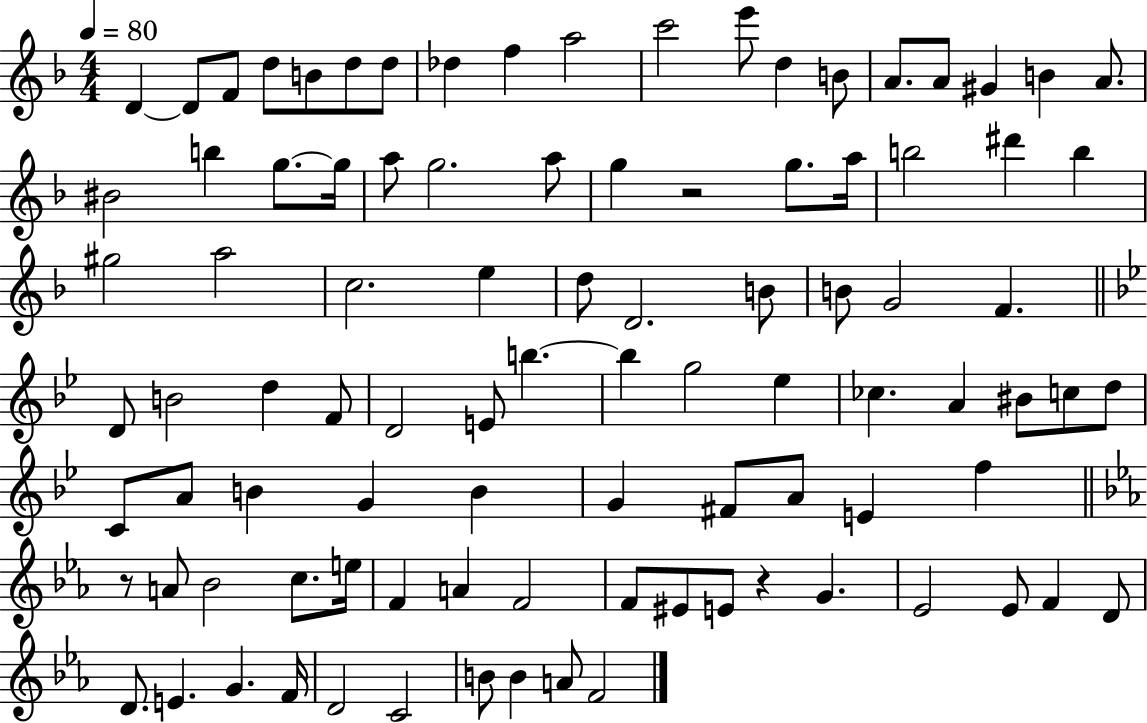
D4/q D4/e F4/e D5/e B4/e D5/e D5/e Db5/q F5/q A5/h C6/h E6/e D5/q B4/e A4/e. A4/e G#4/q B4/q A4/e. B#4/h B5/q G5/e. G5/s A5/e G5/h. A5/e G5/q R/h G5/e. A5/s B5/h D#6/q B5/q G#5/h A5/h C5/h. E5/q D5/e D4/h. B4/e B4/e G4/h F4/q. D4/e B4/h D5/q F4/e D4/h E4/e B5/q. B5/q G5/h Eb5/q Cb5/q. A4/q B#4/e C5/e D5/e C4/e A4/e B4/q G4/q B4/q G4/q F#4/e A4/e E4/q F5/q R/e A4/e Bb4/h C5/e. E5/s F4/q A4/q F4/h F4/e E#4/e E4/e R/q G4/q. Eb4/h Eb4/e F4/q D4/e D4/e. E4/q. G4/q. F4/s D4/h C4/h B4/e B4/q A4/e F4/h